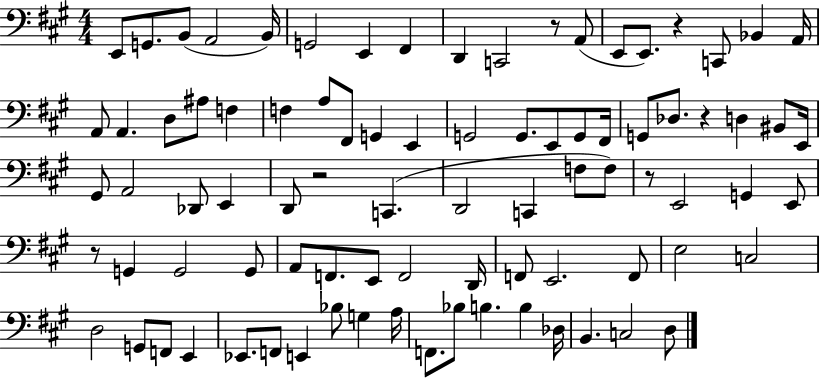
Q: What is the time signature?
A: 4/4